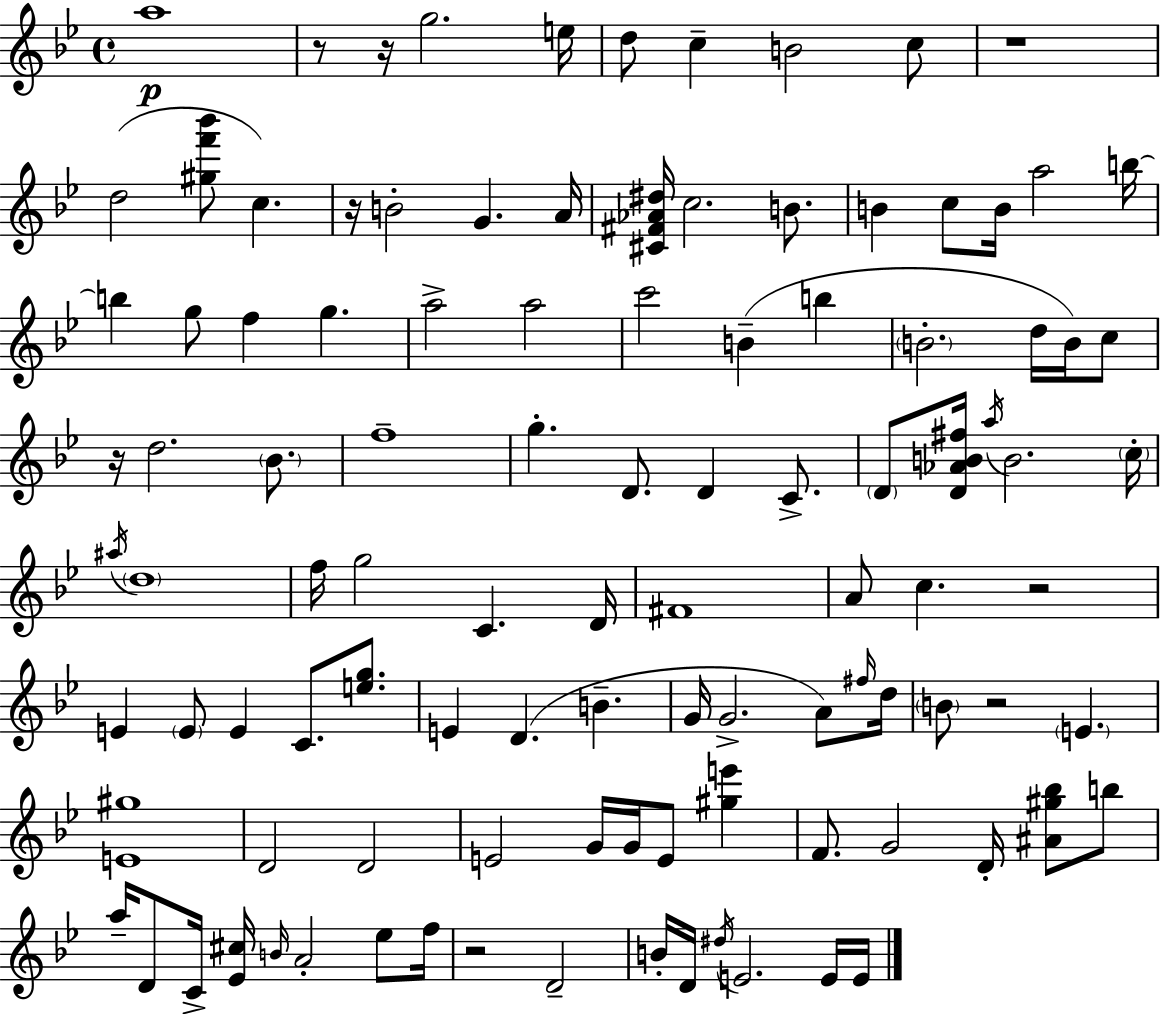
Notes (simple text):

A5/w R/e R/s G5/h. E5/s D5/e C5/q B4/h C5/e R/w D5/h [G#5,F6,Bb6]/e C5/q. R/s B4/h G4/q. A4/s [C#4,F#4,Ab4,D#5]/s C5/h. B4/e. B4/q C5/e B4/s A5/h B5/s B5/q G5/e F5/q G5/q. A5/h A5/h C6/h B4/q B5/q B4/h. D5/s B4/s C5/e R/s D5/h. Bb4/e. F5/w G5/q. D4/e. D4/q C4/e. D4/e [D4,Ab4,B4,F#5]/s {A5/s} B4/h. C5/s {A#5/s} D5/w F5/s G5/h C4/q. D4/s F#4/w A4/e C5/q. R/h E4/q E4/e E4/q C4/e. [E5,G5]/e. E4/q D4/q. B4/q. G4/s G4/h. A4/e {F#5/s} D5/s B4/e R/h E4/q. [E4,G#5]/w D4/h D4/h E4/h G4/s G4/s E4/e [G#5,E6]/q F4/e. G4/h D4/s [A#4,G#5,Bb5]/e B5/e A5/s D4/e C4/s [Eb4,C#5]/s {B4/s} A4/h Eb5/e F5/s R/h D4/h B4/s D4/s {D#5/s} E4/h. E4/s E4/s